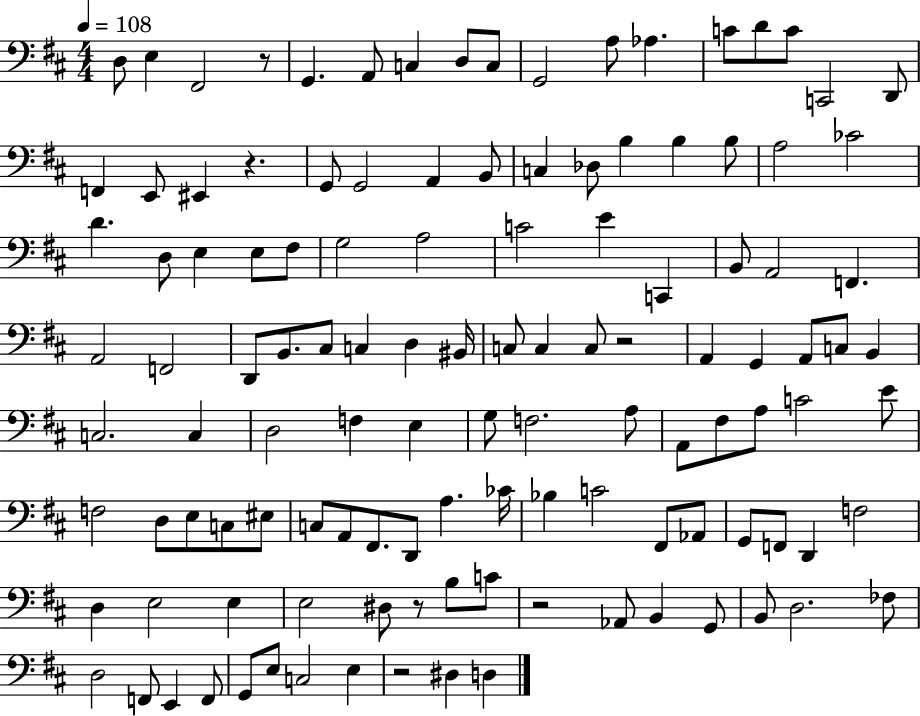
D3/e E3/q F#2/h R/e G2/q. A2/e C3/q D3/e C3/e G2/h A3/e Ab3/q. C4/e D4/e C4/e C2/h D2/e F2/q E2/e E#2/q R/q. G2/e G2/h A2/q B2/e C3/q Db3/e B3/q B3/q B3/e A3/h Cb4/h D4/q. D3/e E3/q E3/e F#3/e G3/h A3/h C4/h E4/q C2/q B2/e A2/h F2/q. A2/h F2/h D2/e B2/e. C#3/e C3/q D3/q B#2/s C3/e C3/q C3/e R/h A2/q G2/q A2/e C3/e B2/q C3/h. C3/q D3/h F3/q E3/q G3/e F3/h. A3/e A2/e F#3/e A3/e C4/h E4/e F3/h D3/e E3/e C3/e E#3/e C3/e A2/e F#2/e. D2/e A3/q. Cb4/s Bb3/q C4/h F#2/e Ab2/e G2/e F2/e D2/q F3/h D3/q E3/h E3/q E3/h D#3/e R/e B3/e C4/e R/h Ab2/e B2/q G2/e B2/e D3/h. Fb3/e D3/h F2/e E2/q F2/e G2/e E3/e C3/h E3/q R/h D#3/q D3/q